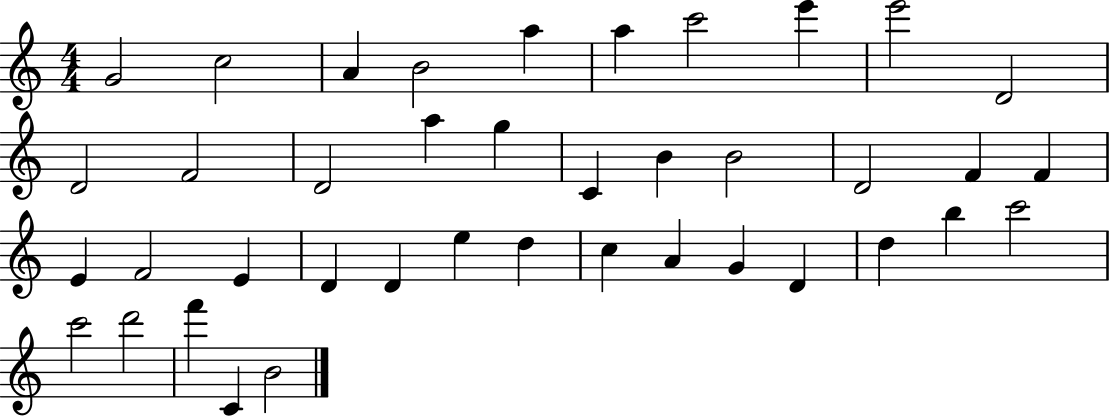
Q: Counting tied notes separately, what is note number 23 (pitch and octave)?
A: F4